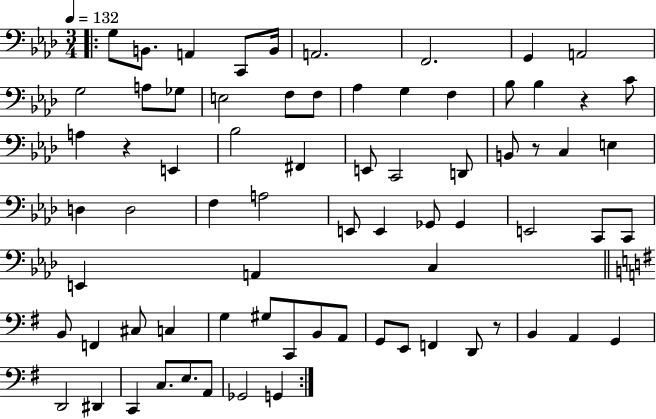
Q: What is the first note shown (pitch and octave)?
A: G3